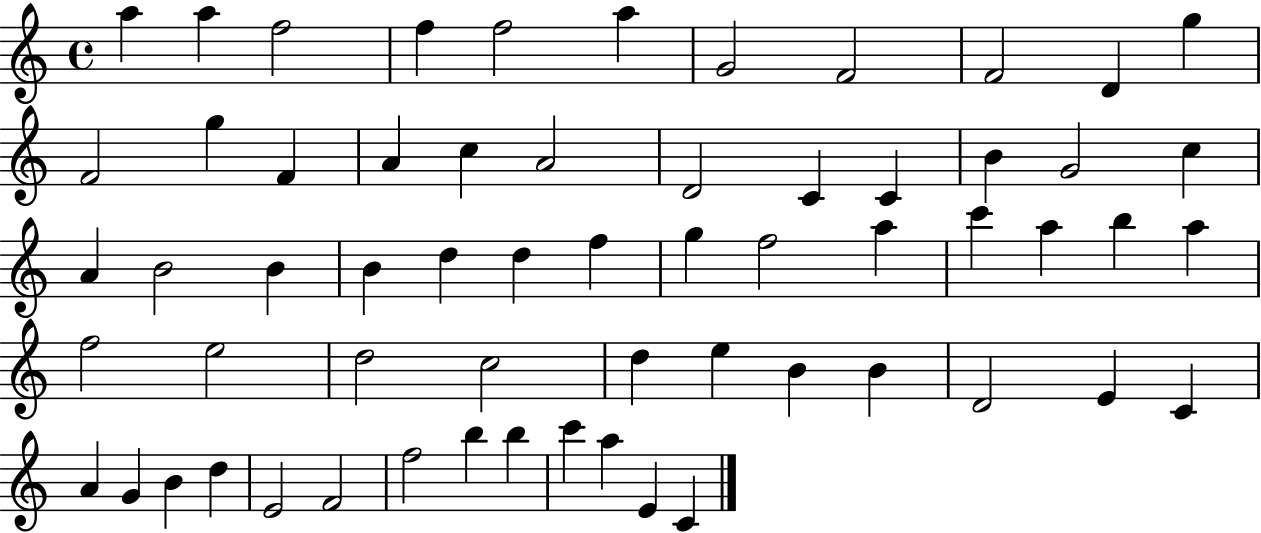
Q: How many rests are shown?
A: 0